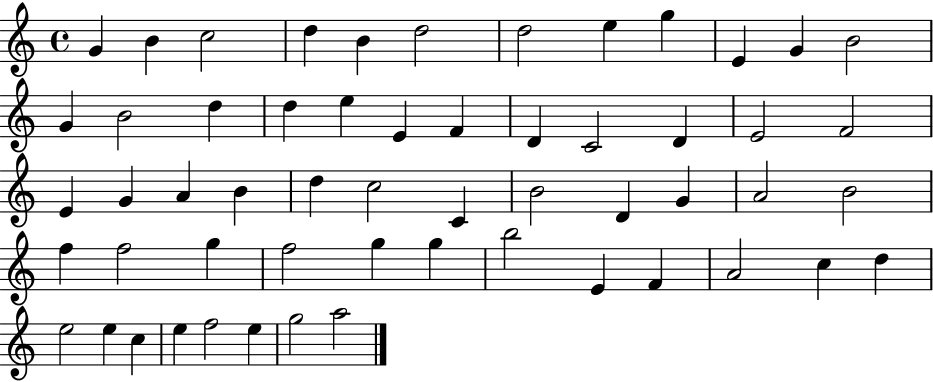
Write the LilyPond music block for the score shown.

{
  \clef treble
  \time 4/4
  \defaultTimeSignature
  \key c \major
  g'4 b'4 c''2 | d''4 b'4 d''2 | d''2 e''4 g''4 | e'4 g'4 b'2 | \break g'4 b'2 d''4 | d''4 e''4 e'4 f'4 | d'4 c'2 d'4 | e'2 f'2 | \break e'4 g'4 a'4 b'4 | d''4 c''2 c'4 | b'2 d'4 g'4 | a'2 b'2 | \break f''4 f''2 g''4 | f''2 g''4 g''4 | b''2 e'4 f'4 | a'2 c''4 d''4 | \break e''2 e''4 c''4 | e''4 f''2 e''4 | g''2 a''2 | \bar "|."
}